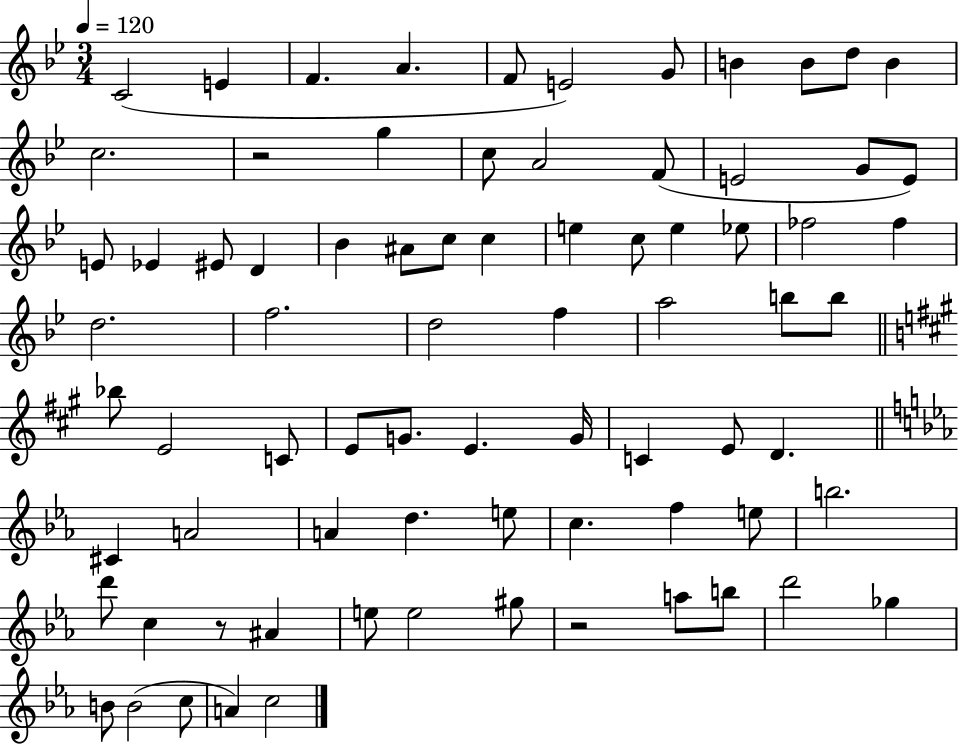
X:1
T:
M:3/4
L:1/8
Q:1/4=120
K:Bb
(C4 =E2 | F3 A3 | F =E4) G | =B2 =B d =B2 |
c6 | z4 g2 | c A4 (F | =E4 G =E) |
=E _E2 ^E D2 | B2 ^A c c2 | =e2 c =e2 _e | _f4 _f2 |
d6 | f6 | d4 f2 | a4 =b =b ||
K:A
_b E4 =C | E =G3/2 E3 =G/2 | =C2 E D3 ||
K:Eb
^C2 =A4 | =A2 d3 =e | c3 f2 =e | =b6 |
d' c2 z ^A2 | =e =e4 ^g | z4 =a =b | d'4 _g2 |
=B (=B4 c | =A2) c4 |]